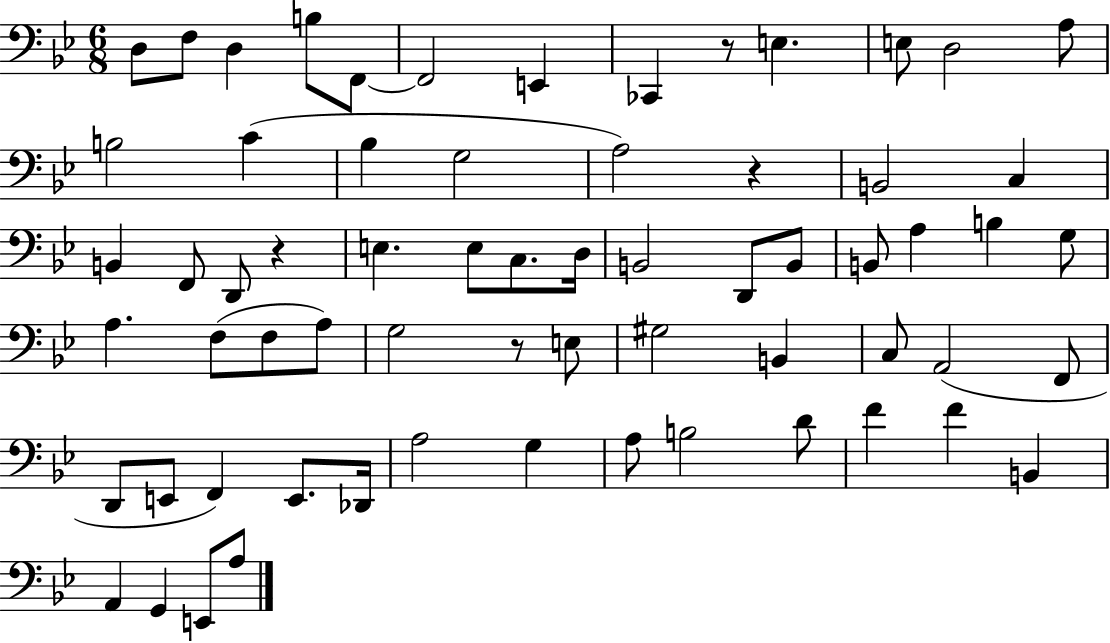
D3/e F3/e D3/q B3/e F2/e F2/h E2/q Cb2/q R/e E3/q. E3/e D3/h A3/e B3/h C4/q Bb3/q G3/h A3/h R/q B2/h C3/q B2/q F2/e D2/e R/q E3/q. E3/e C3/e. D3/s B2/h D2/e B2/e B2/e A3/q B3/q G3/e A3/q. F3/e F3/e A3/e G3/h R/e E3/e G#3/h B2/q C3/e A2/h F2/e D2/e E2/e F2/q E2/e. Db2/s A3/h G3/q A3/e B3/h D4/e F4/q F4/q B2/q A2/q G2/q E2/e A3/e